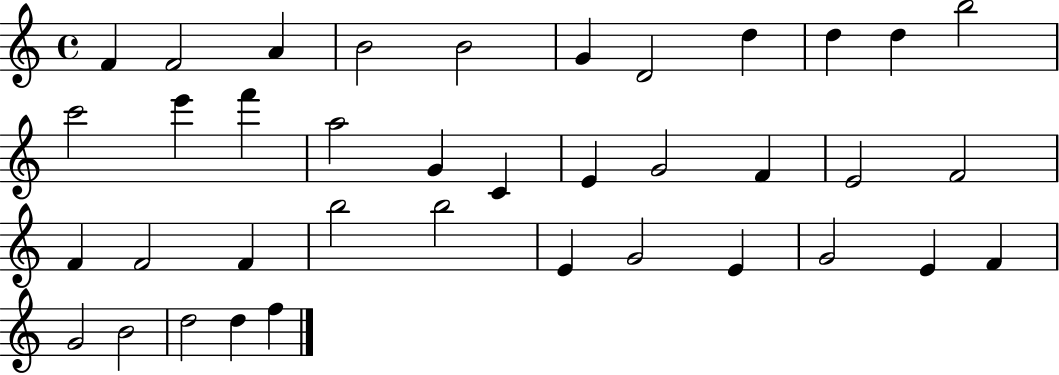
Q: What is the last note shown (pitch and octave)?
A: F5